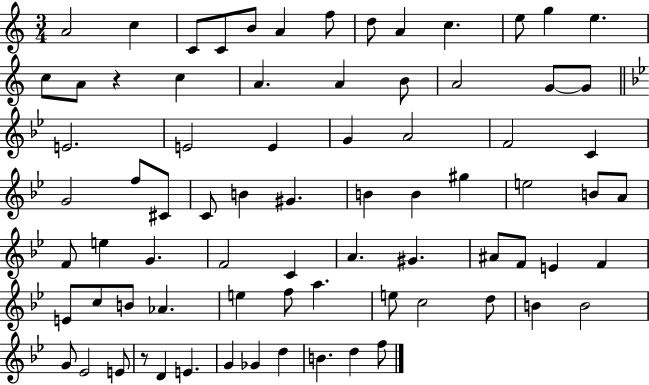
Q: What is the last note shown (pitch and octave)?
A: F5